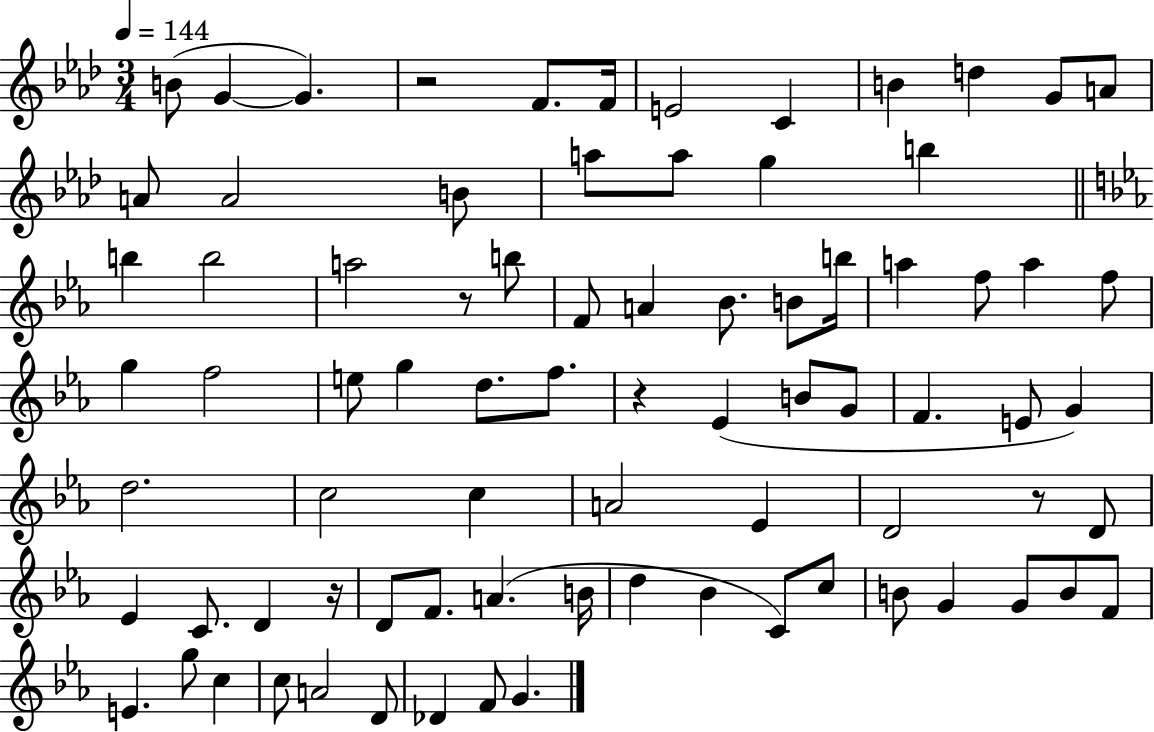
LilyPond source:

{
  \clef treble
  \numericTimeSignature
  \time 3/4
  \key aes \major
  \tempo 4 = 144
  b'8( g'4~ g'4.) | r2 f'8. f'16 | e'2 c'4 | b'4 d''4 g'8 a'8 | \break a'8 a'2 b'8 | a''8 a''8 g''4 b''4 | \bar "||" \break \key c \minor b''4 b''2 | a''2 r8 b''8 | f'8 a'4 bes'8. b'8 b''16 | a''4 f''8 a''4 f''8 | \break g''4 f''2 | e''8 g''4 d''8. f''8. | r4 ees'4( b'8 g'8 | f'4. e'8 g'4) | \break d''2. | c''2 c''4 | a'2 ees'4 | d'2 r8 d'8 | \break ees'4 c'8. d'4 r16 | d'8 f'8. a'4.( b'16 | d''4 bes'4 c'8) c''8 | b'8 g'4 g'8 b'8 f'8 | \break e'4. g''8 c''4 | c''8 a'2 d'8 | des'4 f'8 g'4. | \bar "|."
}